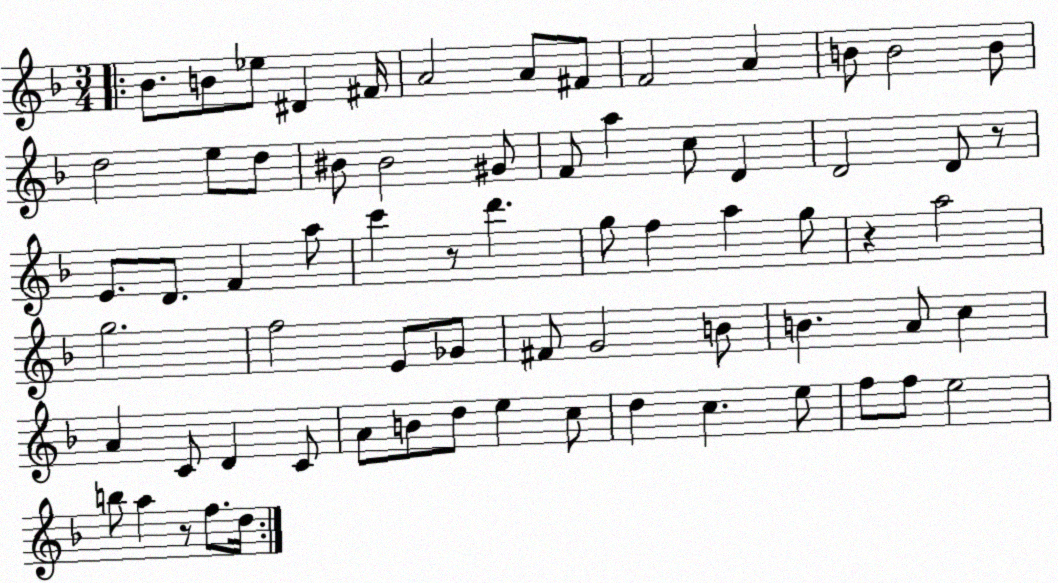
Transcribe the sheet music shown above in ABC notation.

X:1
T:
M:3/4
L:1/8
K:F
|: B3/2 =B _e ^D2 ^F/2 | A4 A ^F | F4 A2 | =B =B4 =B |
d4 e d | ^B ^B4 ^G | F a2 c D2 | D4 D z |
E3/2 D3/2 F2 a | c'2 z d'3 | g f2 a2 g | z2 a4 |
g6 | f4 E _G | ^F G4 =B | =B3 A c2 |
A2 C D2 C | A =B d e2 c | d2 c3 e | f f e4 |
=b a2 z f3/2 d/2 :|